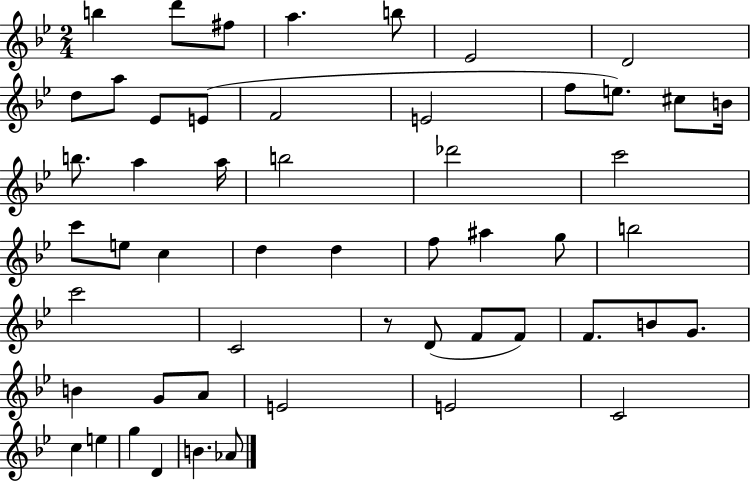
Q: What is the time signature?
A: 2/4